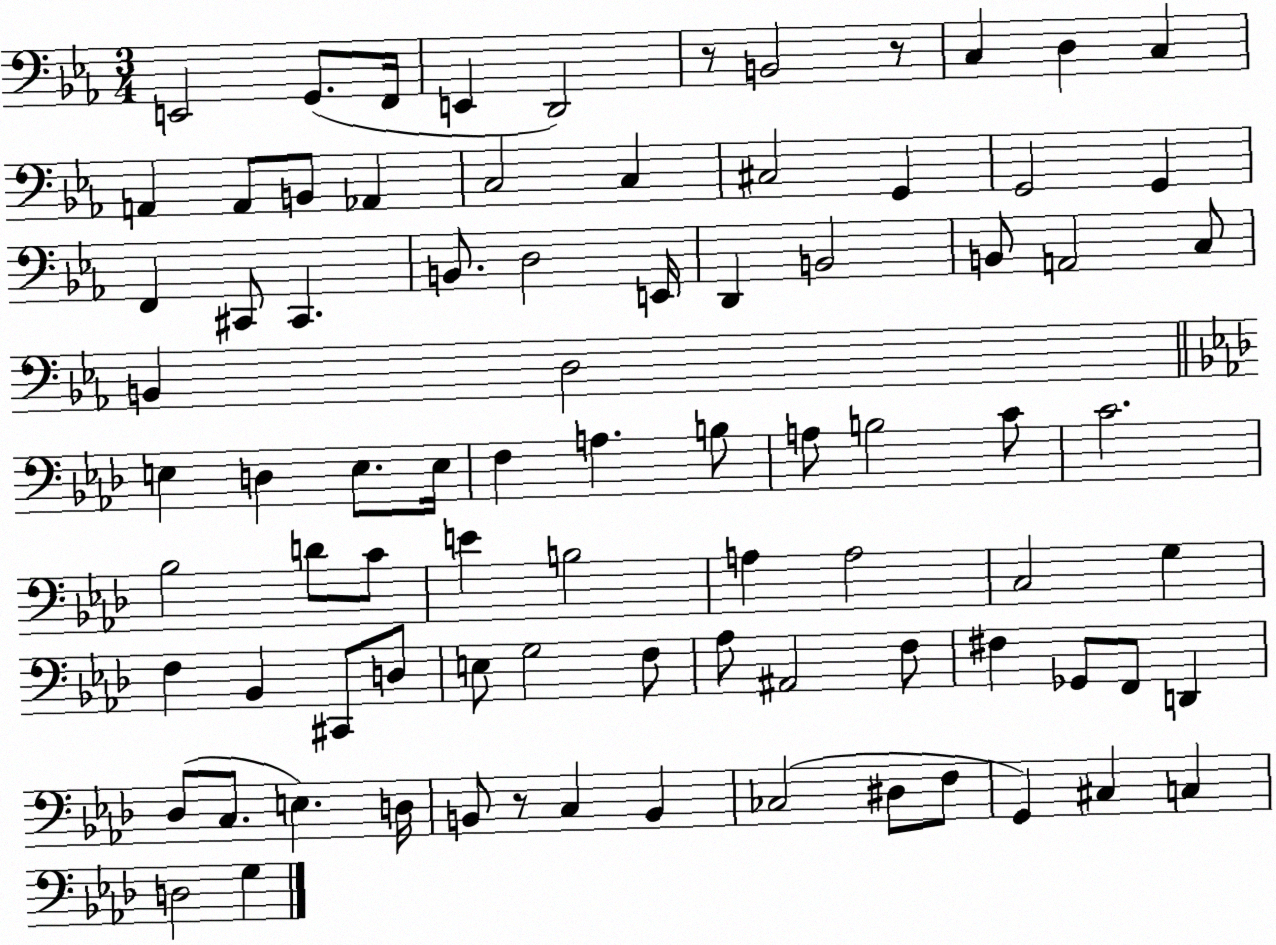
X:1
T:
M:3/4
L:1/8
K:Eb clef=bass
=E,,4 (G,,3/2 F,,/2 | =E,,2 D,,4) | z =B,,4 z | C,2 D,2 C,2 |
=A,,2 =A,, =B,, _A,,2 | C,4 C,2 | ^C,4 G,,2 | G,,4 G,,2 |
F,,2 ^C,, ^C,,3 | =B,,3/2 D,4 =E,,/2 | D,,2 =B,,4 | =B,, =A,,4 C, |
=B,,2 D,4 ||
K:Fm clef=bass
=E,2 =D,2 =E,3/2 =E,/2 | F,2 =A,3 =B, | =A, =B,4 C | C6 |
B,4 =D C | =E2 =B,4 | =A,2 =A,4 | C,4 G,2 |
F,2 B,,2 ^C,, =D, | =E, G,4 F, | A, ^A,,4 F, | ^F,2 _G,, =F,, =D,,2 |
(D, C,3/2 =E,3) =D,/2 | =B,, z C,2 =B,,2 | (_C,4 ^D, F, | G,,2) ^C,2 =C,2 |
=D,4 G,2 |]